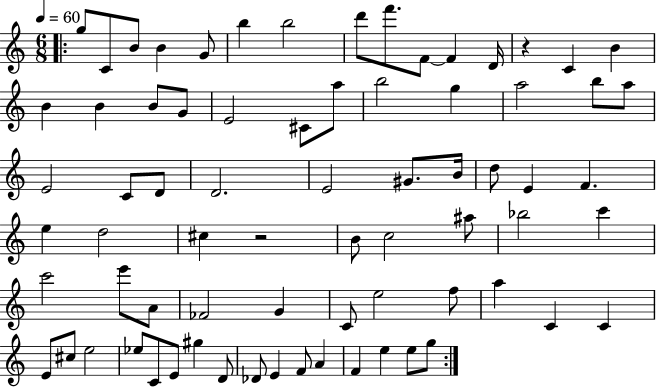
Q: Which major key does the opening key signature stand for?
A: C major